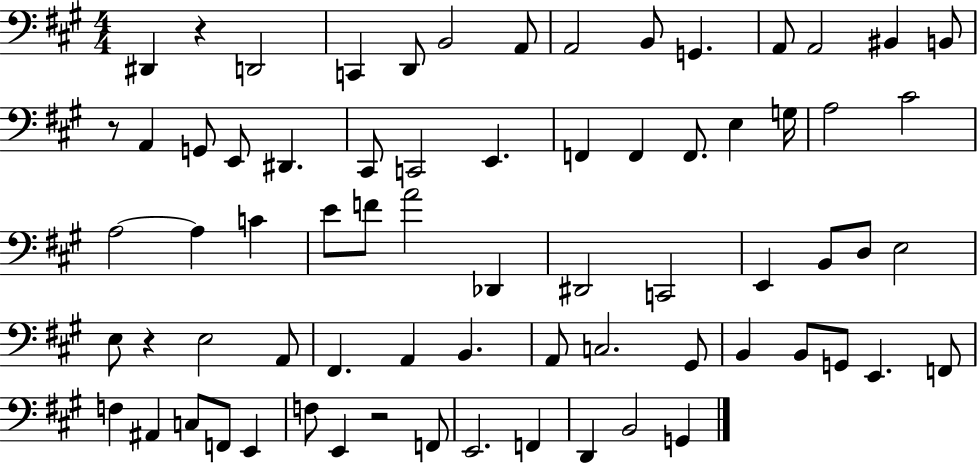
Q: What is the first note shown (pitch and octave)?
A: D#2